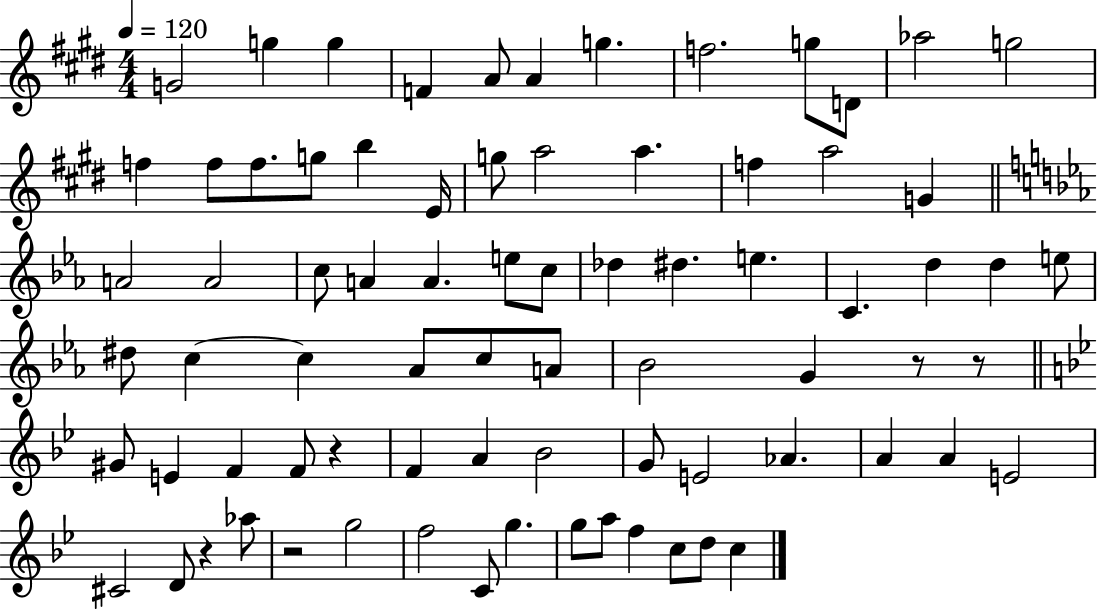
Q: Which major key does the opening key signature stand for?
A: E major